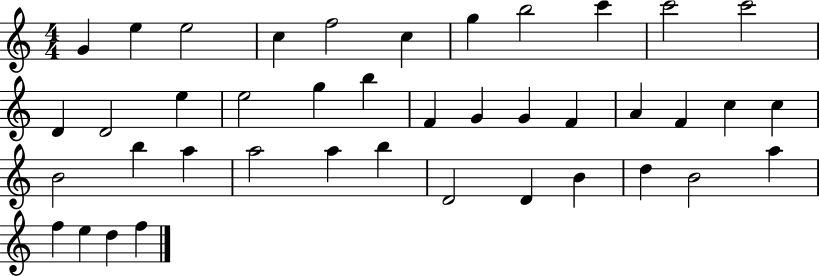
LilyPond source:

{
  \clef treble
  \numericTimeSignature
  \time 4/4
  \key c \major
  g'4 e''4 e''2 | c''4 f''2 c''4 | g''4 b''2 c'''4 | c'''2 c'''2 | \break d'4 d'2 e''4 | e''2 g''4 b''4 | f'4 g'4 g'4 f'4 | a'4 f'4 c''4 c''4 | \break b'2 b''4 a''4 | a''2 a''4 b''4 | d'2 d'4 b'4 | d''4 b'2 a''4 | \break f''4 e''4 d''4 f''4 | \bar "|."
}